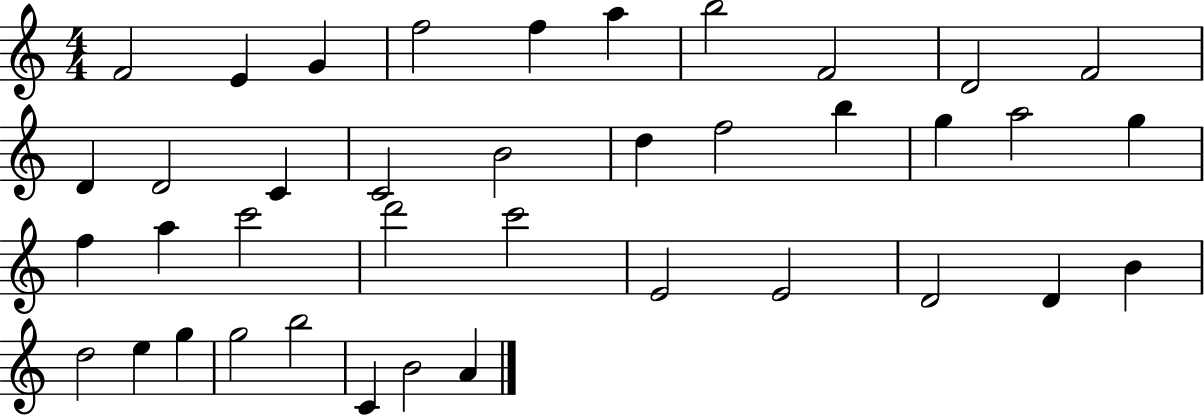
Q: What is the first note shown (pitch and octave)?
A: F4